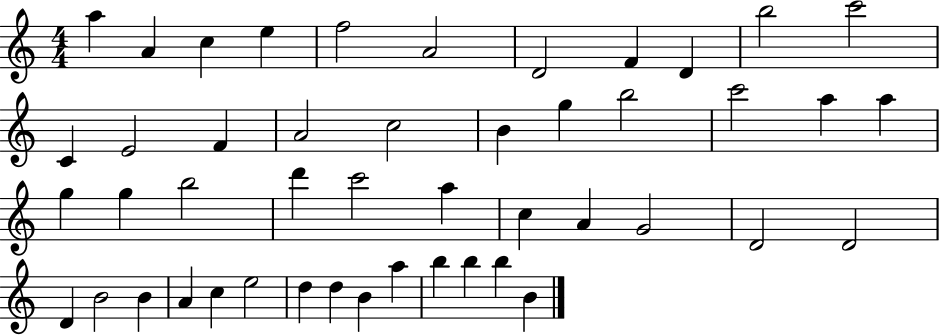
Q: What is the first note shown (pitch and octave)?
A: A5